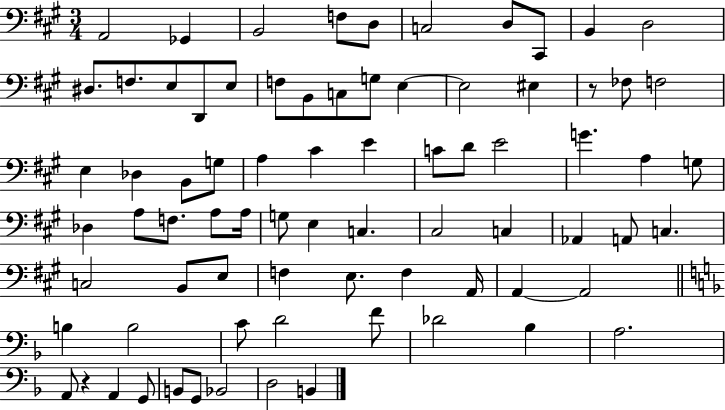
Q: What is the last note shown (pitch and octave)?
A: B2